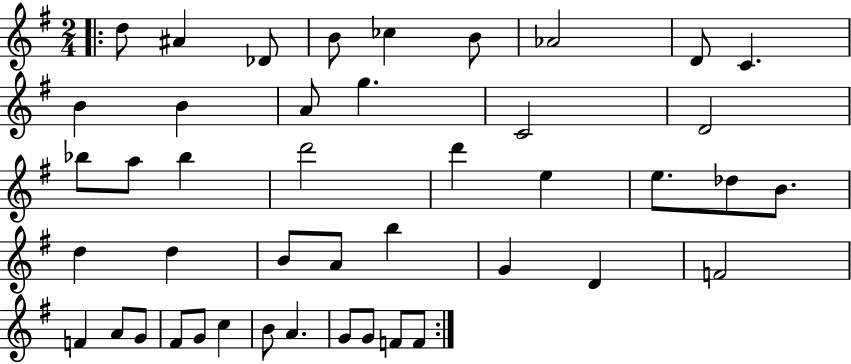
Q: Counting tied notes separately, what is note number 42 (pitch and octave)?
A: G4